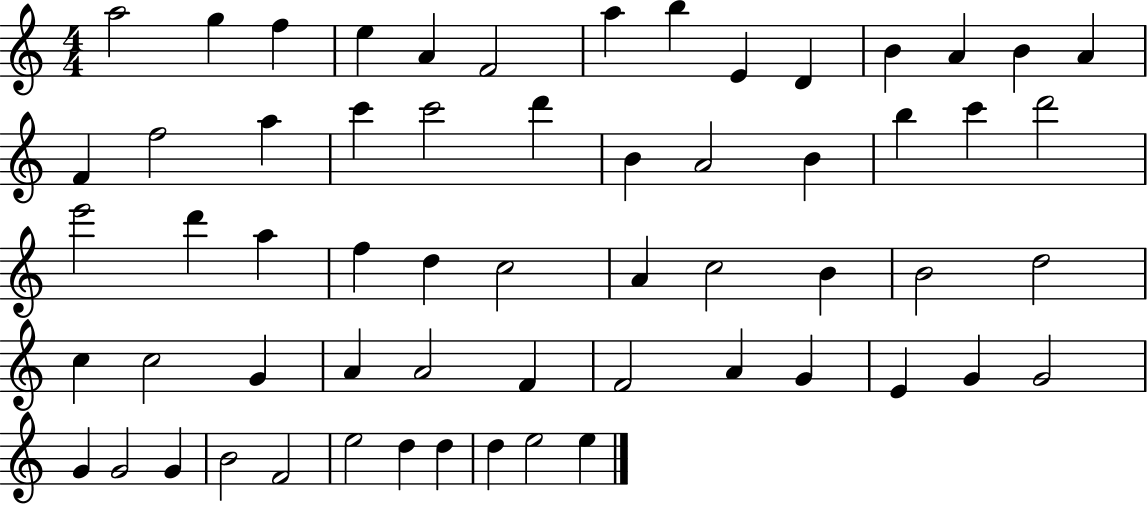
A5/h G5/q F5/q E5/q A4/q F4/h A5/q B5/q E4/q D4/q B4/q A4/q B4/q A4/q F4/q F5/h A5/q C6/q C6/h D6/q B4/q A4/h B4/q B5/q C6/q D6/h E6/h D6/q A5/q F5/q D5/q C5/h A4/q C5/h B4/q B4/h D5/h C5/q C5/h G4/q A4/q A4/h F4/q F4/h A4/q G4/q E4/q G4/q G4/h G4/q G4/h G4/q B4/h F4/h E5/h D5/q D5/q D5/q E5/h E5/q